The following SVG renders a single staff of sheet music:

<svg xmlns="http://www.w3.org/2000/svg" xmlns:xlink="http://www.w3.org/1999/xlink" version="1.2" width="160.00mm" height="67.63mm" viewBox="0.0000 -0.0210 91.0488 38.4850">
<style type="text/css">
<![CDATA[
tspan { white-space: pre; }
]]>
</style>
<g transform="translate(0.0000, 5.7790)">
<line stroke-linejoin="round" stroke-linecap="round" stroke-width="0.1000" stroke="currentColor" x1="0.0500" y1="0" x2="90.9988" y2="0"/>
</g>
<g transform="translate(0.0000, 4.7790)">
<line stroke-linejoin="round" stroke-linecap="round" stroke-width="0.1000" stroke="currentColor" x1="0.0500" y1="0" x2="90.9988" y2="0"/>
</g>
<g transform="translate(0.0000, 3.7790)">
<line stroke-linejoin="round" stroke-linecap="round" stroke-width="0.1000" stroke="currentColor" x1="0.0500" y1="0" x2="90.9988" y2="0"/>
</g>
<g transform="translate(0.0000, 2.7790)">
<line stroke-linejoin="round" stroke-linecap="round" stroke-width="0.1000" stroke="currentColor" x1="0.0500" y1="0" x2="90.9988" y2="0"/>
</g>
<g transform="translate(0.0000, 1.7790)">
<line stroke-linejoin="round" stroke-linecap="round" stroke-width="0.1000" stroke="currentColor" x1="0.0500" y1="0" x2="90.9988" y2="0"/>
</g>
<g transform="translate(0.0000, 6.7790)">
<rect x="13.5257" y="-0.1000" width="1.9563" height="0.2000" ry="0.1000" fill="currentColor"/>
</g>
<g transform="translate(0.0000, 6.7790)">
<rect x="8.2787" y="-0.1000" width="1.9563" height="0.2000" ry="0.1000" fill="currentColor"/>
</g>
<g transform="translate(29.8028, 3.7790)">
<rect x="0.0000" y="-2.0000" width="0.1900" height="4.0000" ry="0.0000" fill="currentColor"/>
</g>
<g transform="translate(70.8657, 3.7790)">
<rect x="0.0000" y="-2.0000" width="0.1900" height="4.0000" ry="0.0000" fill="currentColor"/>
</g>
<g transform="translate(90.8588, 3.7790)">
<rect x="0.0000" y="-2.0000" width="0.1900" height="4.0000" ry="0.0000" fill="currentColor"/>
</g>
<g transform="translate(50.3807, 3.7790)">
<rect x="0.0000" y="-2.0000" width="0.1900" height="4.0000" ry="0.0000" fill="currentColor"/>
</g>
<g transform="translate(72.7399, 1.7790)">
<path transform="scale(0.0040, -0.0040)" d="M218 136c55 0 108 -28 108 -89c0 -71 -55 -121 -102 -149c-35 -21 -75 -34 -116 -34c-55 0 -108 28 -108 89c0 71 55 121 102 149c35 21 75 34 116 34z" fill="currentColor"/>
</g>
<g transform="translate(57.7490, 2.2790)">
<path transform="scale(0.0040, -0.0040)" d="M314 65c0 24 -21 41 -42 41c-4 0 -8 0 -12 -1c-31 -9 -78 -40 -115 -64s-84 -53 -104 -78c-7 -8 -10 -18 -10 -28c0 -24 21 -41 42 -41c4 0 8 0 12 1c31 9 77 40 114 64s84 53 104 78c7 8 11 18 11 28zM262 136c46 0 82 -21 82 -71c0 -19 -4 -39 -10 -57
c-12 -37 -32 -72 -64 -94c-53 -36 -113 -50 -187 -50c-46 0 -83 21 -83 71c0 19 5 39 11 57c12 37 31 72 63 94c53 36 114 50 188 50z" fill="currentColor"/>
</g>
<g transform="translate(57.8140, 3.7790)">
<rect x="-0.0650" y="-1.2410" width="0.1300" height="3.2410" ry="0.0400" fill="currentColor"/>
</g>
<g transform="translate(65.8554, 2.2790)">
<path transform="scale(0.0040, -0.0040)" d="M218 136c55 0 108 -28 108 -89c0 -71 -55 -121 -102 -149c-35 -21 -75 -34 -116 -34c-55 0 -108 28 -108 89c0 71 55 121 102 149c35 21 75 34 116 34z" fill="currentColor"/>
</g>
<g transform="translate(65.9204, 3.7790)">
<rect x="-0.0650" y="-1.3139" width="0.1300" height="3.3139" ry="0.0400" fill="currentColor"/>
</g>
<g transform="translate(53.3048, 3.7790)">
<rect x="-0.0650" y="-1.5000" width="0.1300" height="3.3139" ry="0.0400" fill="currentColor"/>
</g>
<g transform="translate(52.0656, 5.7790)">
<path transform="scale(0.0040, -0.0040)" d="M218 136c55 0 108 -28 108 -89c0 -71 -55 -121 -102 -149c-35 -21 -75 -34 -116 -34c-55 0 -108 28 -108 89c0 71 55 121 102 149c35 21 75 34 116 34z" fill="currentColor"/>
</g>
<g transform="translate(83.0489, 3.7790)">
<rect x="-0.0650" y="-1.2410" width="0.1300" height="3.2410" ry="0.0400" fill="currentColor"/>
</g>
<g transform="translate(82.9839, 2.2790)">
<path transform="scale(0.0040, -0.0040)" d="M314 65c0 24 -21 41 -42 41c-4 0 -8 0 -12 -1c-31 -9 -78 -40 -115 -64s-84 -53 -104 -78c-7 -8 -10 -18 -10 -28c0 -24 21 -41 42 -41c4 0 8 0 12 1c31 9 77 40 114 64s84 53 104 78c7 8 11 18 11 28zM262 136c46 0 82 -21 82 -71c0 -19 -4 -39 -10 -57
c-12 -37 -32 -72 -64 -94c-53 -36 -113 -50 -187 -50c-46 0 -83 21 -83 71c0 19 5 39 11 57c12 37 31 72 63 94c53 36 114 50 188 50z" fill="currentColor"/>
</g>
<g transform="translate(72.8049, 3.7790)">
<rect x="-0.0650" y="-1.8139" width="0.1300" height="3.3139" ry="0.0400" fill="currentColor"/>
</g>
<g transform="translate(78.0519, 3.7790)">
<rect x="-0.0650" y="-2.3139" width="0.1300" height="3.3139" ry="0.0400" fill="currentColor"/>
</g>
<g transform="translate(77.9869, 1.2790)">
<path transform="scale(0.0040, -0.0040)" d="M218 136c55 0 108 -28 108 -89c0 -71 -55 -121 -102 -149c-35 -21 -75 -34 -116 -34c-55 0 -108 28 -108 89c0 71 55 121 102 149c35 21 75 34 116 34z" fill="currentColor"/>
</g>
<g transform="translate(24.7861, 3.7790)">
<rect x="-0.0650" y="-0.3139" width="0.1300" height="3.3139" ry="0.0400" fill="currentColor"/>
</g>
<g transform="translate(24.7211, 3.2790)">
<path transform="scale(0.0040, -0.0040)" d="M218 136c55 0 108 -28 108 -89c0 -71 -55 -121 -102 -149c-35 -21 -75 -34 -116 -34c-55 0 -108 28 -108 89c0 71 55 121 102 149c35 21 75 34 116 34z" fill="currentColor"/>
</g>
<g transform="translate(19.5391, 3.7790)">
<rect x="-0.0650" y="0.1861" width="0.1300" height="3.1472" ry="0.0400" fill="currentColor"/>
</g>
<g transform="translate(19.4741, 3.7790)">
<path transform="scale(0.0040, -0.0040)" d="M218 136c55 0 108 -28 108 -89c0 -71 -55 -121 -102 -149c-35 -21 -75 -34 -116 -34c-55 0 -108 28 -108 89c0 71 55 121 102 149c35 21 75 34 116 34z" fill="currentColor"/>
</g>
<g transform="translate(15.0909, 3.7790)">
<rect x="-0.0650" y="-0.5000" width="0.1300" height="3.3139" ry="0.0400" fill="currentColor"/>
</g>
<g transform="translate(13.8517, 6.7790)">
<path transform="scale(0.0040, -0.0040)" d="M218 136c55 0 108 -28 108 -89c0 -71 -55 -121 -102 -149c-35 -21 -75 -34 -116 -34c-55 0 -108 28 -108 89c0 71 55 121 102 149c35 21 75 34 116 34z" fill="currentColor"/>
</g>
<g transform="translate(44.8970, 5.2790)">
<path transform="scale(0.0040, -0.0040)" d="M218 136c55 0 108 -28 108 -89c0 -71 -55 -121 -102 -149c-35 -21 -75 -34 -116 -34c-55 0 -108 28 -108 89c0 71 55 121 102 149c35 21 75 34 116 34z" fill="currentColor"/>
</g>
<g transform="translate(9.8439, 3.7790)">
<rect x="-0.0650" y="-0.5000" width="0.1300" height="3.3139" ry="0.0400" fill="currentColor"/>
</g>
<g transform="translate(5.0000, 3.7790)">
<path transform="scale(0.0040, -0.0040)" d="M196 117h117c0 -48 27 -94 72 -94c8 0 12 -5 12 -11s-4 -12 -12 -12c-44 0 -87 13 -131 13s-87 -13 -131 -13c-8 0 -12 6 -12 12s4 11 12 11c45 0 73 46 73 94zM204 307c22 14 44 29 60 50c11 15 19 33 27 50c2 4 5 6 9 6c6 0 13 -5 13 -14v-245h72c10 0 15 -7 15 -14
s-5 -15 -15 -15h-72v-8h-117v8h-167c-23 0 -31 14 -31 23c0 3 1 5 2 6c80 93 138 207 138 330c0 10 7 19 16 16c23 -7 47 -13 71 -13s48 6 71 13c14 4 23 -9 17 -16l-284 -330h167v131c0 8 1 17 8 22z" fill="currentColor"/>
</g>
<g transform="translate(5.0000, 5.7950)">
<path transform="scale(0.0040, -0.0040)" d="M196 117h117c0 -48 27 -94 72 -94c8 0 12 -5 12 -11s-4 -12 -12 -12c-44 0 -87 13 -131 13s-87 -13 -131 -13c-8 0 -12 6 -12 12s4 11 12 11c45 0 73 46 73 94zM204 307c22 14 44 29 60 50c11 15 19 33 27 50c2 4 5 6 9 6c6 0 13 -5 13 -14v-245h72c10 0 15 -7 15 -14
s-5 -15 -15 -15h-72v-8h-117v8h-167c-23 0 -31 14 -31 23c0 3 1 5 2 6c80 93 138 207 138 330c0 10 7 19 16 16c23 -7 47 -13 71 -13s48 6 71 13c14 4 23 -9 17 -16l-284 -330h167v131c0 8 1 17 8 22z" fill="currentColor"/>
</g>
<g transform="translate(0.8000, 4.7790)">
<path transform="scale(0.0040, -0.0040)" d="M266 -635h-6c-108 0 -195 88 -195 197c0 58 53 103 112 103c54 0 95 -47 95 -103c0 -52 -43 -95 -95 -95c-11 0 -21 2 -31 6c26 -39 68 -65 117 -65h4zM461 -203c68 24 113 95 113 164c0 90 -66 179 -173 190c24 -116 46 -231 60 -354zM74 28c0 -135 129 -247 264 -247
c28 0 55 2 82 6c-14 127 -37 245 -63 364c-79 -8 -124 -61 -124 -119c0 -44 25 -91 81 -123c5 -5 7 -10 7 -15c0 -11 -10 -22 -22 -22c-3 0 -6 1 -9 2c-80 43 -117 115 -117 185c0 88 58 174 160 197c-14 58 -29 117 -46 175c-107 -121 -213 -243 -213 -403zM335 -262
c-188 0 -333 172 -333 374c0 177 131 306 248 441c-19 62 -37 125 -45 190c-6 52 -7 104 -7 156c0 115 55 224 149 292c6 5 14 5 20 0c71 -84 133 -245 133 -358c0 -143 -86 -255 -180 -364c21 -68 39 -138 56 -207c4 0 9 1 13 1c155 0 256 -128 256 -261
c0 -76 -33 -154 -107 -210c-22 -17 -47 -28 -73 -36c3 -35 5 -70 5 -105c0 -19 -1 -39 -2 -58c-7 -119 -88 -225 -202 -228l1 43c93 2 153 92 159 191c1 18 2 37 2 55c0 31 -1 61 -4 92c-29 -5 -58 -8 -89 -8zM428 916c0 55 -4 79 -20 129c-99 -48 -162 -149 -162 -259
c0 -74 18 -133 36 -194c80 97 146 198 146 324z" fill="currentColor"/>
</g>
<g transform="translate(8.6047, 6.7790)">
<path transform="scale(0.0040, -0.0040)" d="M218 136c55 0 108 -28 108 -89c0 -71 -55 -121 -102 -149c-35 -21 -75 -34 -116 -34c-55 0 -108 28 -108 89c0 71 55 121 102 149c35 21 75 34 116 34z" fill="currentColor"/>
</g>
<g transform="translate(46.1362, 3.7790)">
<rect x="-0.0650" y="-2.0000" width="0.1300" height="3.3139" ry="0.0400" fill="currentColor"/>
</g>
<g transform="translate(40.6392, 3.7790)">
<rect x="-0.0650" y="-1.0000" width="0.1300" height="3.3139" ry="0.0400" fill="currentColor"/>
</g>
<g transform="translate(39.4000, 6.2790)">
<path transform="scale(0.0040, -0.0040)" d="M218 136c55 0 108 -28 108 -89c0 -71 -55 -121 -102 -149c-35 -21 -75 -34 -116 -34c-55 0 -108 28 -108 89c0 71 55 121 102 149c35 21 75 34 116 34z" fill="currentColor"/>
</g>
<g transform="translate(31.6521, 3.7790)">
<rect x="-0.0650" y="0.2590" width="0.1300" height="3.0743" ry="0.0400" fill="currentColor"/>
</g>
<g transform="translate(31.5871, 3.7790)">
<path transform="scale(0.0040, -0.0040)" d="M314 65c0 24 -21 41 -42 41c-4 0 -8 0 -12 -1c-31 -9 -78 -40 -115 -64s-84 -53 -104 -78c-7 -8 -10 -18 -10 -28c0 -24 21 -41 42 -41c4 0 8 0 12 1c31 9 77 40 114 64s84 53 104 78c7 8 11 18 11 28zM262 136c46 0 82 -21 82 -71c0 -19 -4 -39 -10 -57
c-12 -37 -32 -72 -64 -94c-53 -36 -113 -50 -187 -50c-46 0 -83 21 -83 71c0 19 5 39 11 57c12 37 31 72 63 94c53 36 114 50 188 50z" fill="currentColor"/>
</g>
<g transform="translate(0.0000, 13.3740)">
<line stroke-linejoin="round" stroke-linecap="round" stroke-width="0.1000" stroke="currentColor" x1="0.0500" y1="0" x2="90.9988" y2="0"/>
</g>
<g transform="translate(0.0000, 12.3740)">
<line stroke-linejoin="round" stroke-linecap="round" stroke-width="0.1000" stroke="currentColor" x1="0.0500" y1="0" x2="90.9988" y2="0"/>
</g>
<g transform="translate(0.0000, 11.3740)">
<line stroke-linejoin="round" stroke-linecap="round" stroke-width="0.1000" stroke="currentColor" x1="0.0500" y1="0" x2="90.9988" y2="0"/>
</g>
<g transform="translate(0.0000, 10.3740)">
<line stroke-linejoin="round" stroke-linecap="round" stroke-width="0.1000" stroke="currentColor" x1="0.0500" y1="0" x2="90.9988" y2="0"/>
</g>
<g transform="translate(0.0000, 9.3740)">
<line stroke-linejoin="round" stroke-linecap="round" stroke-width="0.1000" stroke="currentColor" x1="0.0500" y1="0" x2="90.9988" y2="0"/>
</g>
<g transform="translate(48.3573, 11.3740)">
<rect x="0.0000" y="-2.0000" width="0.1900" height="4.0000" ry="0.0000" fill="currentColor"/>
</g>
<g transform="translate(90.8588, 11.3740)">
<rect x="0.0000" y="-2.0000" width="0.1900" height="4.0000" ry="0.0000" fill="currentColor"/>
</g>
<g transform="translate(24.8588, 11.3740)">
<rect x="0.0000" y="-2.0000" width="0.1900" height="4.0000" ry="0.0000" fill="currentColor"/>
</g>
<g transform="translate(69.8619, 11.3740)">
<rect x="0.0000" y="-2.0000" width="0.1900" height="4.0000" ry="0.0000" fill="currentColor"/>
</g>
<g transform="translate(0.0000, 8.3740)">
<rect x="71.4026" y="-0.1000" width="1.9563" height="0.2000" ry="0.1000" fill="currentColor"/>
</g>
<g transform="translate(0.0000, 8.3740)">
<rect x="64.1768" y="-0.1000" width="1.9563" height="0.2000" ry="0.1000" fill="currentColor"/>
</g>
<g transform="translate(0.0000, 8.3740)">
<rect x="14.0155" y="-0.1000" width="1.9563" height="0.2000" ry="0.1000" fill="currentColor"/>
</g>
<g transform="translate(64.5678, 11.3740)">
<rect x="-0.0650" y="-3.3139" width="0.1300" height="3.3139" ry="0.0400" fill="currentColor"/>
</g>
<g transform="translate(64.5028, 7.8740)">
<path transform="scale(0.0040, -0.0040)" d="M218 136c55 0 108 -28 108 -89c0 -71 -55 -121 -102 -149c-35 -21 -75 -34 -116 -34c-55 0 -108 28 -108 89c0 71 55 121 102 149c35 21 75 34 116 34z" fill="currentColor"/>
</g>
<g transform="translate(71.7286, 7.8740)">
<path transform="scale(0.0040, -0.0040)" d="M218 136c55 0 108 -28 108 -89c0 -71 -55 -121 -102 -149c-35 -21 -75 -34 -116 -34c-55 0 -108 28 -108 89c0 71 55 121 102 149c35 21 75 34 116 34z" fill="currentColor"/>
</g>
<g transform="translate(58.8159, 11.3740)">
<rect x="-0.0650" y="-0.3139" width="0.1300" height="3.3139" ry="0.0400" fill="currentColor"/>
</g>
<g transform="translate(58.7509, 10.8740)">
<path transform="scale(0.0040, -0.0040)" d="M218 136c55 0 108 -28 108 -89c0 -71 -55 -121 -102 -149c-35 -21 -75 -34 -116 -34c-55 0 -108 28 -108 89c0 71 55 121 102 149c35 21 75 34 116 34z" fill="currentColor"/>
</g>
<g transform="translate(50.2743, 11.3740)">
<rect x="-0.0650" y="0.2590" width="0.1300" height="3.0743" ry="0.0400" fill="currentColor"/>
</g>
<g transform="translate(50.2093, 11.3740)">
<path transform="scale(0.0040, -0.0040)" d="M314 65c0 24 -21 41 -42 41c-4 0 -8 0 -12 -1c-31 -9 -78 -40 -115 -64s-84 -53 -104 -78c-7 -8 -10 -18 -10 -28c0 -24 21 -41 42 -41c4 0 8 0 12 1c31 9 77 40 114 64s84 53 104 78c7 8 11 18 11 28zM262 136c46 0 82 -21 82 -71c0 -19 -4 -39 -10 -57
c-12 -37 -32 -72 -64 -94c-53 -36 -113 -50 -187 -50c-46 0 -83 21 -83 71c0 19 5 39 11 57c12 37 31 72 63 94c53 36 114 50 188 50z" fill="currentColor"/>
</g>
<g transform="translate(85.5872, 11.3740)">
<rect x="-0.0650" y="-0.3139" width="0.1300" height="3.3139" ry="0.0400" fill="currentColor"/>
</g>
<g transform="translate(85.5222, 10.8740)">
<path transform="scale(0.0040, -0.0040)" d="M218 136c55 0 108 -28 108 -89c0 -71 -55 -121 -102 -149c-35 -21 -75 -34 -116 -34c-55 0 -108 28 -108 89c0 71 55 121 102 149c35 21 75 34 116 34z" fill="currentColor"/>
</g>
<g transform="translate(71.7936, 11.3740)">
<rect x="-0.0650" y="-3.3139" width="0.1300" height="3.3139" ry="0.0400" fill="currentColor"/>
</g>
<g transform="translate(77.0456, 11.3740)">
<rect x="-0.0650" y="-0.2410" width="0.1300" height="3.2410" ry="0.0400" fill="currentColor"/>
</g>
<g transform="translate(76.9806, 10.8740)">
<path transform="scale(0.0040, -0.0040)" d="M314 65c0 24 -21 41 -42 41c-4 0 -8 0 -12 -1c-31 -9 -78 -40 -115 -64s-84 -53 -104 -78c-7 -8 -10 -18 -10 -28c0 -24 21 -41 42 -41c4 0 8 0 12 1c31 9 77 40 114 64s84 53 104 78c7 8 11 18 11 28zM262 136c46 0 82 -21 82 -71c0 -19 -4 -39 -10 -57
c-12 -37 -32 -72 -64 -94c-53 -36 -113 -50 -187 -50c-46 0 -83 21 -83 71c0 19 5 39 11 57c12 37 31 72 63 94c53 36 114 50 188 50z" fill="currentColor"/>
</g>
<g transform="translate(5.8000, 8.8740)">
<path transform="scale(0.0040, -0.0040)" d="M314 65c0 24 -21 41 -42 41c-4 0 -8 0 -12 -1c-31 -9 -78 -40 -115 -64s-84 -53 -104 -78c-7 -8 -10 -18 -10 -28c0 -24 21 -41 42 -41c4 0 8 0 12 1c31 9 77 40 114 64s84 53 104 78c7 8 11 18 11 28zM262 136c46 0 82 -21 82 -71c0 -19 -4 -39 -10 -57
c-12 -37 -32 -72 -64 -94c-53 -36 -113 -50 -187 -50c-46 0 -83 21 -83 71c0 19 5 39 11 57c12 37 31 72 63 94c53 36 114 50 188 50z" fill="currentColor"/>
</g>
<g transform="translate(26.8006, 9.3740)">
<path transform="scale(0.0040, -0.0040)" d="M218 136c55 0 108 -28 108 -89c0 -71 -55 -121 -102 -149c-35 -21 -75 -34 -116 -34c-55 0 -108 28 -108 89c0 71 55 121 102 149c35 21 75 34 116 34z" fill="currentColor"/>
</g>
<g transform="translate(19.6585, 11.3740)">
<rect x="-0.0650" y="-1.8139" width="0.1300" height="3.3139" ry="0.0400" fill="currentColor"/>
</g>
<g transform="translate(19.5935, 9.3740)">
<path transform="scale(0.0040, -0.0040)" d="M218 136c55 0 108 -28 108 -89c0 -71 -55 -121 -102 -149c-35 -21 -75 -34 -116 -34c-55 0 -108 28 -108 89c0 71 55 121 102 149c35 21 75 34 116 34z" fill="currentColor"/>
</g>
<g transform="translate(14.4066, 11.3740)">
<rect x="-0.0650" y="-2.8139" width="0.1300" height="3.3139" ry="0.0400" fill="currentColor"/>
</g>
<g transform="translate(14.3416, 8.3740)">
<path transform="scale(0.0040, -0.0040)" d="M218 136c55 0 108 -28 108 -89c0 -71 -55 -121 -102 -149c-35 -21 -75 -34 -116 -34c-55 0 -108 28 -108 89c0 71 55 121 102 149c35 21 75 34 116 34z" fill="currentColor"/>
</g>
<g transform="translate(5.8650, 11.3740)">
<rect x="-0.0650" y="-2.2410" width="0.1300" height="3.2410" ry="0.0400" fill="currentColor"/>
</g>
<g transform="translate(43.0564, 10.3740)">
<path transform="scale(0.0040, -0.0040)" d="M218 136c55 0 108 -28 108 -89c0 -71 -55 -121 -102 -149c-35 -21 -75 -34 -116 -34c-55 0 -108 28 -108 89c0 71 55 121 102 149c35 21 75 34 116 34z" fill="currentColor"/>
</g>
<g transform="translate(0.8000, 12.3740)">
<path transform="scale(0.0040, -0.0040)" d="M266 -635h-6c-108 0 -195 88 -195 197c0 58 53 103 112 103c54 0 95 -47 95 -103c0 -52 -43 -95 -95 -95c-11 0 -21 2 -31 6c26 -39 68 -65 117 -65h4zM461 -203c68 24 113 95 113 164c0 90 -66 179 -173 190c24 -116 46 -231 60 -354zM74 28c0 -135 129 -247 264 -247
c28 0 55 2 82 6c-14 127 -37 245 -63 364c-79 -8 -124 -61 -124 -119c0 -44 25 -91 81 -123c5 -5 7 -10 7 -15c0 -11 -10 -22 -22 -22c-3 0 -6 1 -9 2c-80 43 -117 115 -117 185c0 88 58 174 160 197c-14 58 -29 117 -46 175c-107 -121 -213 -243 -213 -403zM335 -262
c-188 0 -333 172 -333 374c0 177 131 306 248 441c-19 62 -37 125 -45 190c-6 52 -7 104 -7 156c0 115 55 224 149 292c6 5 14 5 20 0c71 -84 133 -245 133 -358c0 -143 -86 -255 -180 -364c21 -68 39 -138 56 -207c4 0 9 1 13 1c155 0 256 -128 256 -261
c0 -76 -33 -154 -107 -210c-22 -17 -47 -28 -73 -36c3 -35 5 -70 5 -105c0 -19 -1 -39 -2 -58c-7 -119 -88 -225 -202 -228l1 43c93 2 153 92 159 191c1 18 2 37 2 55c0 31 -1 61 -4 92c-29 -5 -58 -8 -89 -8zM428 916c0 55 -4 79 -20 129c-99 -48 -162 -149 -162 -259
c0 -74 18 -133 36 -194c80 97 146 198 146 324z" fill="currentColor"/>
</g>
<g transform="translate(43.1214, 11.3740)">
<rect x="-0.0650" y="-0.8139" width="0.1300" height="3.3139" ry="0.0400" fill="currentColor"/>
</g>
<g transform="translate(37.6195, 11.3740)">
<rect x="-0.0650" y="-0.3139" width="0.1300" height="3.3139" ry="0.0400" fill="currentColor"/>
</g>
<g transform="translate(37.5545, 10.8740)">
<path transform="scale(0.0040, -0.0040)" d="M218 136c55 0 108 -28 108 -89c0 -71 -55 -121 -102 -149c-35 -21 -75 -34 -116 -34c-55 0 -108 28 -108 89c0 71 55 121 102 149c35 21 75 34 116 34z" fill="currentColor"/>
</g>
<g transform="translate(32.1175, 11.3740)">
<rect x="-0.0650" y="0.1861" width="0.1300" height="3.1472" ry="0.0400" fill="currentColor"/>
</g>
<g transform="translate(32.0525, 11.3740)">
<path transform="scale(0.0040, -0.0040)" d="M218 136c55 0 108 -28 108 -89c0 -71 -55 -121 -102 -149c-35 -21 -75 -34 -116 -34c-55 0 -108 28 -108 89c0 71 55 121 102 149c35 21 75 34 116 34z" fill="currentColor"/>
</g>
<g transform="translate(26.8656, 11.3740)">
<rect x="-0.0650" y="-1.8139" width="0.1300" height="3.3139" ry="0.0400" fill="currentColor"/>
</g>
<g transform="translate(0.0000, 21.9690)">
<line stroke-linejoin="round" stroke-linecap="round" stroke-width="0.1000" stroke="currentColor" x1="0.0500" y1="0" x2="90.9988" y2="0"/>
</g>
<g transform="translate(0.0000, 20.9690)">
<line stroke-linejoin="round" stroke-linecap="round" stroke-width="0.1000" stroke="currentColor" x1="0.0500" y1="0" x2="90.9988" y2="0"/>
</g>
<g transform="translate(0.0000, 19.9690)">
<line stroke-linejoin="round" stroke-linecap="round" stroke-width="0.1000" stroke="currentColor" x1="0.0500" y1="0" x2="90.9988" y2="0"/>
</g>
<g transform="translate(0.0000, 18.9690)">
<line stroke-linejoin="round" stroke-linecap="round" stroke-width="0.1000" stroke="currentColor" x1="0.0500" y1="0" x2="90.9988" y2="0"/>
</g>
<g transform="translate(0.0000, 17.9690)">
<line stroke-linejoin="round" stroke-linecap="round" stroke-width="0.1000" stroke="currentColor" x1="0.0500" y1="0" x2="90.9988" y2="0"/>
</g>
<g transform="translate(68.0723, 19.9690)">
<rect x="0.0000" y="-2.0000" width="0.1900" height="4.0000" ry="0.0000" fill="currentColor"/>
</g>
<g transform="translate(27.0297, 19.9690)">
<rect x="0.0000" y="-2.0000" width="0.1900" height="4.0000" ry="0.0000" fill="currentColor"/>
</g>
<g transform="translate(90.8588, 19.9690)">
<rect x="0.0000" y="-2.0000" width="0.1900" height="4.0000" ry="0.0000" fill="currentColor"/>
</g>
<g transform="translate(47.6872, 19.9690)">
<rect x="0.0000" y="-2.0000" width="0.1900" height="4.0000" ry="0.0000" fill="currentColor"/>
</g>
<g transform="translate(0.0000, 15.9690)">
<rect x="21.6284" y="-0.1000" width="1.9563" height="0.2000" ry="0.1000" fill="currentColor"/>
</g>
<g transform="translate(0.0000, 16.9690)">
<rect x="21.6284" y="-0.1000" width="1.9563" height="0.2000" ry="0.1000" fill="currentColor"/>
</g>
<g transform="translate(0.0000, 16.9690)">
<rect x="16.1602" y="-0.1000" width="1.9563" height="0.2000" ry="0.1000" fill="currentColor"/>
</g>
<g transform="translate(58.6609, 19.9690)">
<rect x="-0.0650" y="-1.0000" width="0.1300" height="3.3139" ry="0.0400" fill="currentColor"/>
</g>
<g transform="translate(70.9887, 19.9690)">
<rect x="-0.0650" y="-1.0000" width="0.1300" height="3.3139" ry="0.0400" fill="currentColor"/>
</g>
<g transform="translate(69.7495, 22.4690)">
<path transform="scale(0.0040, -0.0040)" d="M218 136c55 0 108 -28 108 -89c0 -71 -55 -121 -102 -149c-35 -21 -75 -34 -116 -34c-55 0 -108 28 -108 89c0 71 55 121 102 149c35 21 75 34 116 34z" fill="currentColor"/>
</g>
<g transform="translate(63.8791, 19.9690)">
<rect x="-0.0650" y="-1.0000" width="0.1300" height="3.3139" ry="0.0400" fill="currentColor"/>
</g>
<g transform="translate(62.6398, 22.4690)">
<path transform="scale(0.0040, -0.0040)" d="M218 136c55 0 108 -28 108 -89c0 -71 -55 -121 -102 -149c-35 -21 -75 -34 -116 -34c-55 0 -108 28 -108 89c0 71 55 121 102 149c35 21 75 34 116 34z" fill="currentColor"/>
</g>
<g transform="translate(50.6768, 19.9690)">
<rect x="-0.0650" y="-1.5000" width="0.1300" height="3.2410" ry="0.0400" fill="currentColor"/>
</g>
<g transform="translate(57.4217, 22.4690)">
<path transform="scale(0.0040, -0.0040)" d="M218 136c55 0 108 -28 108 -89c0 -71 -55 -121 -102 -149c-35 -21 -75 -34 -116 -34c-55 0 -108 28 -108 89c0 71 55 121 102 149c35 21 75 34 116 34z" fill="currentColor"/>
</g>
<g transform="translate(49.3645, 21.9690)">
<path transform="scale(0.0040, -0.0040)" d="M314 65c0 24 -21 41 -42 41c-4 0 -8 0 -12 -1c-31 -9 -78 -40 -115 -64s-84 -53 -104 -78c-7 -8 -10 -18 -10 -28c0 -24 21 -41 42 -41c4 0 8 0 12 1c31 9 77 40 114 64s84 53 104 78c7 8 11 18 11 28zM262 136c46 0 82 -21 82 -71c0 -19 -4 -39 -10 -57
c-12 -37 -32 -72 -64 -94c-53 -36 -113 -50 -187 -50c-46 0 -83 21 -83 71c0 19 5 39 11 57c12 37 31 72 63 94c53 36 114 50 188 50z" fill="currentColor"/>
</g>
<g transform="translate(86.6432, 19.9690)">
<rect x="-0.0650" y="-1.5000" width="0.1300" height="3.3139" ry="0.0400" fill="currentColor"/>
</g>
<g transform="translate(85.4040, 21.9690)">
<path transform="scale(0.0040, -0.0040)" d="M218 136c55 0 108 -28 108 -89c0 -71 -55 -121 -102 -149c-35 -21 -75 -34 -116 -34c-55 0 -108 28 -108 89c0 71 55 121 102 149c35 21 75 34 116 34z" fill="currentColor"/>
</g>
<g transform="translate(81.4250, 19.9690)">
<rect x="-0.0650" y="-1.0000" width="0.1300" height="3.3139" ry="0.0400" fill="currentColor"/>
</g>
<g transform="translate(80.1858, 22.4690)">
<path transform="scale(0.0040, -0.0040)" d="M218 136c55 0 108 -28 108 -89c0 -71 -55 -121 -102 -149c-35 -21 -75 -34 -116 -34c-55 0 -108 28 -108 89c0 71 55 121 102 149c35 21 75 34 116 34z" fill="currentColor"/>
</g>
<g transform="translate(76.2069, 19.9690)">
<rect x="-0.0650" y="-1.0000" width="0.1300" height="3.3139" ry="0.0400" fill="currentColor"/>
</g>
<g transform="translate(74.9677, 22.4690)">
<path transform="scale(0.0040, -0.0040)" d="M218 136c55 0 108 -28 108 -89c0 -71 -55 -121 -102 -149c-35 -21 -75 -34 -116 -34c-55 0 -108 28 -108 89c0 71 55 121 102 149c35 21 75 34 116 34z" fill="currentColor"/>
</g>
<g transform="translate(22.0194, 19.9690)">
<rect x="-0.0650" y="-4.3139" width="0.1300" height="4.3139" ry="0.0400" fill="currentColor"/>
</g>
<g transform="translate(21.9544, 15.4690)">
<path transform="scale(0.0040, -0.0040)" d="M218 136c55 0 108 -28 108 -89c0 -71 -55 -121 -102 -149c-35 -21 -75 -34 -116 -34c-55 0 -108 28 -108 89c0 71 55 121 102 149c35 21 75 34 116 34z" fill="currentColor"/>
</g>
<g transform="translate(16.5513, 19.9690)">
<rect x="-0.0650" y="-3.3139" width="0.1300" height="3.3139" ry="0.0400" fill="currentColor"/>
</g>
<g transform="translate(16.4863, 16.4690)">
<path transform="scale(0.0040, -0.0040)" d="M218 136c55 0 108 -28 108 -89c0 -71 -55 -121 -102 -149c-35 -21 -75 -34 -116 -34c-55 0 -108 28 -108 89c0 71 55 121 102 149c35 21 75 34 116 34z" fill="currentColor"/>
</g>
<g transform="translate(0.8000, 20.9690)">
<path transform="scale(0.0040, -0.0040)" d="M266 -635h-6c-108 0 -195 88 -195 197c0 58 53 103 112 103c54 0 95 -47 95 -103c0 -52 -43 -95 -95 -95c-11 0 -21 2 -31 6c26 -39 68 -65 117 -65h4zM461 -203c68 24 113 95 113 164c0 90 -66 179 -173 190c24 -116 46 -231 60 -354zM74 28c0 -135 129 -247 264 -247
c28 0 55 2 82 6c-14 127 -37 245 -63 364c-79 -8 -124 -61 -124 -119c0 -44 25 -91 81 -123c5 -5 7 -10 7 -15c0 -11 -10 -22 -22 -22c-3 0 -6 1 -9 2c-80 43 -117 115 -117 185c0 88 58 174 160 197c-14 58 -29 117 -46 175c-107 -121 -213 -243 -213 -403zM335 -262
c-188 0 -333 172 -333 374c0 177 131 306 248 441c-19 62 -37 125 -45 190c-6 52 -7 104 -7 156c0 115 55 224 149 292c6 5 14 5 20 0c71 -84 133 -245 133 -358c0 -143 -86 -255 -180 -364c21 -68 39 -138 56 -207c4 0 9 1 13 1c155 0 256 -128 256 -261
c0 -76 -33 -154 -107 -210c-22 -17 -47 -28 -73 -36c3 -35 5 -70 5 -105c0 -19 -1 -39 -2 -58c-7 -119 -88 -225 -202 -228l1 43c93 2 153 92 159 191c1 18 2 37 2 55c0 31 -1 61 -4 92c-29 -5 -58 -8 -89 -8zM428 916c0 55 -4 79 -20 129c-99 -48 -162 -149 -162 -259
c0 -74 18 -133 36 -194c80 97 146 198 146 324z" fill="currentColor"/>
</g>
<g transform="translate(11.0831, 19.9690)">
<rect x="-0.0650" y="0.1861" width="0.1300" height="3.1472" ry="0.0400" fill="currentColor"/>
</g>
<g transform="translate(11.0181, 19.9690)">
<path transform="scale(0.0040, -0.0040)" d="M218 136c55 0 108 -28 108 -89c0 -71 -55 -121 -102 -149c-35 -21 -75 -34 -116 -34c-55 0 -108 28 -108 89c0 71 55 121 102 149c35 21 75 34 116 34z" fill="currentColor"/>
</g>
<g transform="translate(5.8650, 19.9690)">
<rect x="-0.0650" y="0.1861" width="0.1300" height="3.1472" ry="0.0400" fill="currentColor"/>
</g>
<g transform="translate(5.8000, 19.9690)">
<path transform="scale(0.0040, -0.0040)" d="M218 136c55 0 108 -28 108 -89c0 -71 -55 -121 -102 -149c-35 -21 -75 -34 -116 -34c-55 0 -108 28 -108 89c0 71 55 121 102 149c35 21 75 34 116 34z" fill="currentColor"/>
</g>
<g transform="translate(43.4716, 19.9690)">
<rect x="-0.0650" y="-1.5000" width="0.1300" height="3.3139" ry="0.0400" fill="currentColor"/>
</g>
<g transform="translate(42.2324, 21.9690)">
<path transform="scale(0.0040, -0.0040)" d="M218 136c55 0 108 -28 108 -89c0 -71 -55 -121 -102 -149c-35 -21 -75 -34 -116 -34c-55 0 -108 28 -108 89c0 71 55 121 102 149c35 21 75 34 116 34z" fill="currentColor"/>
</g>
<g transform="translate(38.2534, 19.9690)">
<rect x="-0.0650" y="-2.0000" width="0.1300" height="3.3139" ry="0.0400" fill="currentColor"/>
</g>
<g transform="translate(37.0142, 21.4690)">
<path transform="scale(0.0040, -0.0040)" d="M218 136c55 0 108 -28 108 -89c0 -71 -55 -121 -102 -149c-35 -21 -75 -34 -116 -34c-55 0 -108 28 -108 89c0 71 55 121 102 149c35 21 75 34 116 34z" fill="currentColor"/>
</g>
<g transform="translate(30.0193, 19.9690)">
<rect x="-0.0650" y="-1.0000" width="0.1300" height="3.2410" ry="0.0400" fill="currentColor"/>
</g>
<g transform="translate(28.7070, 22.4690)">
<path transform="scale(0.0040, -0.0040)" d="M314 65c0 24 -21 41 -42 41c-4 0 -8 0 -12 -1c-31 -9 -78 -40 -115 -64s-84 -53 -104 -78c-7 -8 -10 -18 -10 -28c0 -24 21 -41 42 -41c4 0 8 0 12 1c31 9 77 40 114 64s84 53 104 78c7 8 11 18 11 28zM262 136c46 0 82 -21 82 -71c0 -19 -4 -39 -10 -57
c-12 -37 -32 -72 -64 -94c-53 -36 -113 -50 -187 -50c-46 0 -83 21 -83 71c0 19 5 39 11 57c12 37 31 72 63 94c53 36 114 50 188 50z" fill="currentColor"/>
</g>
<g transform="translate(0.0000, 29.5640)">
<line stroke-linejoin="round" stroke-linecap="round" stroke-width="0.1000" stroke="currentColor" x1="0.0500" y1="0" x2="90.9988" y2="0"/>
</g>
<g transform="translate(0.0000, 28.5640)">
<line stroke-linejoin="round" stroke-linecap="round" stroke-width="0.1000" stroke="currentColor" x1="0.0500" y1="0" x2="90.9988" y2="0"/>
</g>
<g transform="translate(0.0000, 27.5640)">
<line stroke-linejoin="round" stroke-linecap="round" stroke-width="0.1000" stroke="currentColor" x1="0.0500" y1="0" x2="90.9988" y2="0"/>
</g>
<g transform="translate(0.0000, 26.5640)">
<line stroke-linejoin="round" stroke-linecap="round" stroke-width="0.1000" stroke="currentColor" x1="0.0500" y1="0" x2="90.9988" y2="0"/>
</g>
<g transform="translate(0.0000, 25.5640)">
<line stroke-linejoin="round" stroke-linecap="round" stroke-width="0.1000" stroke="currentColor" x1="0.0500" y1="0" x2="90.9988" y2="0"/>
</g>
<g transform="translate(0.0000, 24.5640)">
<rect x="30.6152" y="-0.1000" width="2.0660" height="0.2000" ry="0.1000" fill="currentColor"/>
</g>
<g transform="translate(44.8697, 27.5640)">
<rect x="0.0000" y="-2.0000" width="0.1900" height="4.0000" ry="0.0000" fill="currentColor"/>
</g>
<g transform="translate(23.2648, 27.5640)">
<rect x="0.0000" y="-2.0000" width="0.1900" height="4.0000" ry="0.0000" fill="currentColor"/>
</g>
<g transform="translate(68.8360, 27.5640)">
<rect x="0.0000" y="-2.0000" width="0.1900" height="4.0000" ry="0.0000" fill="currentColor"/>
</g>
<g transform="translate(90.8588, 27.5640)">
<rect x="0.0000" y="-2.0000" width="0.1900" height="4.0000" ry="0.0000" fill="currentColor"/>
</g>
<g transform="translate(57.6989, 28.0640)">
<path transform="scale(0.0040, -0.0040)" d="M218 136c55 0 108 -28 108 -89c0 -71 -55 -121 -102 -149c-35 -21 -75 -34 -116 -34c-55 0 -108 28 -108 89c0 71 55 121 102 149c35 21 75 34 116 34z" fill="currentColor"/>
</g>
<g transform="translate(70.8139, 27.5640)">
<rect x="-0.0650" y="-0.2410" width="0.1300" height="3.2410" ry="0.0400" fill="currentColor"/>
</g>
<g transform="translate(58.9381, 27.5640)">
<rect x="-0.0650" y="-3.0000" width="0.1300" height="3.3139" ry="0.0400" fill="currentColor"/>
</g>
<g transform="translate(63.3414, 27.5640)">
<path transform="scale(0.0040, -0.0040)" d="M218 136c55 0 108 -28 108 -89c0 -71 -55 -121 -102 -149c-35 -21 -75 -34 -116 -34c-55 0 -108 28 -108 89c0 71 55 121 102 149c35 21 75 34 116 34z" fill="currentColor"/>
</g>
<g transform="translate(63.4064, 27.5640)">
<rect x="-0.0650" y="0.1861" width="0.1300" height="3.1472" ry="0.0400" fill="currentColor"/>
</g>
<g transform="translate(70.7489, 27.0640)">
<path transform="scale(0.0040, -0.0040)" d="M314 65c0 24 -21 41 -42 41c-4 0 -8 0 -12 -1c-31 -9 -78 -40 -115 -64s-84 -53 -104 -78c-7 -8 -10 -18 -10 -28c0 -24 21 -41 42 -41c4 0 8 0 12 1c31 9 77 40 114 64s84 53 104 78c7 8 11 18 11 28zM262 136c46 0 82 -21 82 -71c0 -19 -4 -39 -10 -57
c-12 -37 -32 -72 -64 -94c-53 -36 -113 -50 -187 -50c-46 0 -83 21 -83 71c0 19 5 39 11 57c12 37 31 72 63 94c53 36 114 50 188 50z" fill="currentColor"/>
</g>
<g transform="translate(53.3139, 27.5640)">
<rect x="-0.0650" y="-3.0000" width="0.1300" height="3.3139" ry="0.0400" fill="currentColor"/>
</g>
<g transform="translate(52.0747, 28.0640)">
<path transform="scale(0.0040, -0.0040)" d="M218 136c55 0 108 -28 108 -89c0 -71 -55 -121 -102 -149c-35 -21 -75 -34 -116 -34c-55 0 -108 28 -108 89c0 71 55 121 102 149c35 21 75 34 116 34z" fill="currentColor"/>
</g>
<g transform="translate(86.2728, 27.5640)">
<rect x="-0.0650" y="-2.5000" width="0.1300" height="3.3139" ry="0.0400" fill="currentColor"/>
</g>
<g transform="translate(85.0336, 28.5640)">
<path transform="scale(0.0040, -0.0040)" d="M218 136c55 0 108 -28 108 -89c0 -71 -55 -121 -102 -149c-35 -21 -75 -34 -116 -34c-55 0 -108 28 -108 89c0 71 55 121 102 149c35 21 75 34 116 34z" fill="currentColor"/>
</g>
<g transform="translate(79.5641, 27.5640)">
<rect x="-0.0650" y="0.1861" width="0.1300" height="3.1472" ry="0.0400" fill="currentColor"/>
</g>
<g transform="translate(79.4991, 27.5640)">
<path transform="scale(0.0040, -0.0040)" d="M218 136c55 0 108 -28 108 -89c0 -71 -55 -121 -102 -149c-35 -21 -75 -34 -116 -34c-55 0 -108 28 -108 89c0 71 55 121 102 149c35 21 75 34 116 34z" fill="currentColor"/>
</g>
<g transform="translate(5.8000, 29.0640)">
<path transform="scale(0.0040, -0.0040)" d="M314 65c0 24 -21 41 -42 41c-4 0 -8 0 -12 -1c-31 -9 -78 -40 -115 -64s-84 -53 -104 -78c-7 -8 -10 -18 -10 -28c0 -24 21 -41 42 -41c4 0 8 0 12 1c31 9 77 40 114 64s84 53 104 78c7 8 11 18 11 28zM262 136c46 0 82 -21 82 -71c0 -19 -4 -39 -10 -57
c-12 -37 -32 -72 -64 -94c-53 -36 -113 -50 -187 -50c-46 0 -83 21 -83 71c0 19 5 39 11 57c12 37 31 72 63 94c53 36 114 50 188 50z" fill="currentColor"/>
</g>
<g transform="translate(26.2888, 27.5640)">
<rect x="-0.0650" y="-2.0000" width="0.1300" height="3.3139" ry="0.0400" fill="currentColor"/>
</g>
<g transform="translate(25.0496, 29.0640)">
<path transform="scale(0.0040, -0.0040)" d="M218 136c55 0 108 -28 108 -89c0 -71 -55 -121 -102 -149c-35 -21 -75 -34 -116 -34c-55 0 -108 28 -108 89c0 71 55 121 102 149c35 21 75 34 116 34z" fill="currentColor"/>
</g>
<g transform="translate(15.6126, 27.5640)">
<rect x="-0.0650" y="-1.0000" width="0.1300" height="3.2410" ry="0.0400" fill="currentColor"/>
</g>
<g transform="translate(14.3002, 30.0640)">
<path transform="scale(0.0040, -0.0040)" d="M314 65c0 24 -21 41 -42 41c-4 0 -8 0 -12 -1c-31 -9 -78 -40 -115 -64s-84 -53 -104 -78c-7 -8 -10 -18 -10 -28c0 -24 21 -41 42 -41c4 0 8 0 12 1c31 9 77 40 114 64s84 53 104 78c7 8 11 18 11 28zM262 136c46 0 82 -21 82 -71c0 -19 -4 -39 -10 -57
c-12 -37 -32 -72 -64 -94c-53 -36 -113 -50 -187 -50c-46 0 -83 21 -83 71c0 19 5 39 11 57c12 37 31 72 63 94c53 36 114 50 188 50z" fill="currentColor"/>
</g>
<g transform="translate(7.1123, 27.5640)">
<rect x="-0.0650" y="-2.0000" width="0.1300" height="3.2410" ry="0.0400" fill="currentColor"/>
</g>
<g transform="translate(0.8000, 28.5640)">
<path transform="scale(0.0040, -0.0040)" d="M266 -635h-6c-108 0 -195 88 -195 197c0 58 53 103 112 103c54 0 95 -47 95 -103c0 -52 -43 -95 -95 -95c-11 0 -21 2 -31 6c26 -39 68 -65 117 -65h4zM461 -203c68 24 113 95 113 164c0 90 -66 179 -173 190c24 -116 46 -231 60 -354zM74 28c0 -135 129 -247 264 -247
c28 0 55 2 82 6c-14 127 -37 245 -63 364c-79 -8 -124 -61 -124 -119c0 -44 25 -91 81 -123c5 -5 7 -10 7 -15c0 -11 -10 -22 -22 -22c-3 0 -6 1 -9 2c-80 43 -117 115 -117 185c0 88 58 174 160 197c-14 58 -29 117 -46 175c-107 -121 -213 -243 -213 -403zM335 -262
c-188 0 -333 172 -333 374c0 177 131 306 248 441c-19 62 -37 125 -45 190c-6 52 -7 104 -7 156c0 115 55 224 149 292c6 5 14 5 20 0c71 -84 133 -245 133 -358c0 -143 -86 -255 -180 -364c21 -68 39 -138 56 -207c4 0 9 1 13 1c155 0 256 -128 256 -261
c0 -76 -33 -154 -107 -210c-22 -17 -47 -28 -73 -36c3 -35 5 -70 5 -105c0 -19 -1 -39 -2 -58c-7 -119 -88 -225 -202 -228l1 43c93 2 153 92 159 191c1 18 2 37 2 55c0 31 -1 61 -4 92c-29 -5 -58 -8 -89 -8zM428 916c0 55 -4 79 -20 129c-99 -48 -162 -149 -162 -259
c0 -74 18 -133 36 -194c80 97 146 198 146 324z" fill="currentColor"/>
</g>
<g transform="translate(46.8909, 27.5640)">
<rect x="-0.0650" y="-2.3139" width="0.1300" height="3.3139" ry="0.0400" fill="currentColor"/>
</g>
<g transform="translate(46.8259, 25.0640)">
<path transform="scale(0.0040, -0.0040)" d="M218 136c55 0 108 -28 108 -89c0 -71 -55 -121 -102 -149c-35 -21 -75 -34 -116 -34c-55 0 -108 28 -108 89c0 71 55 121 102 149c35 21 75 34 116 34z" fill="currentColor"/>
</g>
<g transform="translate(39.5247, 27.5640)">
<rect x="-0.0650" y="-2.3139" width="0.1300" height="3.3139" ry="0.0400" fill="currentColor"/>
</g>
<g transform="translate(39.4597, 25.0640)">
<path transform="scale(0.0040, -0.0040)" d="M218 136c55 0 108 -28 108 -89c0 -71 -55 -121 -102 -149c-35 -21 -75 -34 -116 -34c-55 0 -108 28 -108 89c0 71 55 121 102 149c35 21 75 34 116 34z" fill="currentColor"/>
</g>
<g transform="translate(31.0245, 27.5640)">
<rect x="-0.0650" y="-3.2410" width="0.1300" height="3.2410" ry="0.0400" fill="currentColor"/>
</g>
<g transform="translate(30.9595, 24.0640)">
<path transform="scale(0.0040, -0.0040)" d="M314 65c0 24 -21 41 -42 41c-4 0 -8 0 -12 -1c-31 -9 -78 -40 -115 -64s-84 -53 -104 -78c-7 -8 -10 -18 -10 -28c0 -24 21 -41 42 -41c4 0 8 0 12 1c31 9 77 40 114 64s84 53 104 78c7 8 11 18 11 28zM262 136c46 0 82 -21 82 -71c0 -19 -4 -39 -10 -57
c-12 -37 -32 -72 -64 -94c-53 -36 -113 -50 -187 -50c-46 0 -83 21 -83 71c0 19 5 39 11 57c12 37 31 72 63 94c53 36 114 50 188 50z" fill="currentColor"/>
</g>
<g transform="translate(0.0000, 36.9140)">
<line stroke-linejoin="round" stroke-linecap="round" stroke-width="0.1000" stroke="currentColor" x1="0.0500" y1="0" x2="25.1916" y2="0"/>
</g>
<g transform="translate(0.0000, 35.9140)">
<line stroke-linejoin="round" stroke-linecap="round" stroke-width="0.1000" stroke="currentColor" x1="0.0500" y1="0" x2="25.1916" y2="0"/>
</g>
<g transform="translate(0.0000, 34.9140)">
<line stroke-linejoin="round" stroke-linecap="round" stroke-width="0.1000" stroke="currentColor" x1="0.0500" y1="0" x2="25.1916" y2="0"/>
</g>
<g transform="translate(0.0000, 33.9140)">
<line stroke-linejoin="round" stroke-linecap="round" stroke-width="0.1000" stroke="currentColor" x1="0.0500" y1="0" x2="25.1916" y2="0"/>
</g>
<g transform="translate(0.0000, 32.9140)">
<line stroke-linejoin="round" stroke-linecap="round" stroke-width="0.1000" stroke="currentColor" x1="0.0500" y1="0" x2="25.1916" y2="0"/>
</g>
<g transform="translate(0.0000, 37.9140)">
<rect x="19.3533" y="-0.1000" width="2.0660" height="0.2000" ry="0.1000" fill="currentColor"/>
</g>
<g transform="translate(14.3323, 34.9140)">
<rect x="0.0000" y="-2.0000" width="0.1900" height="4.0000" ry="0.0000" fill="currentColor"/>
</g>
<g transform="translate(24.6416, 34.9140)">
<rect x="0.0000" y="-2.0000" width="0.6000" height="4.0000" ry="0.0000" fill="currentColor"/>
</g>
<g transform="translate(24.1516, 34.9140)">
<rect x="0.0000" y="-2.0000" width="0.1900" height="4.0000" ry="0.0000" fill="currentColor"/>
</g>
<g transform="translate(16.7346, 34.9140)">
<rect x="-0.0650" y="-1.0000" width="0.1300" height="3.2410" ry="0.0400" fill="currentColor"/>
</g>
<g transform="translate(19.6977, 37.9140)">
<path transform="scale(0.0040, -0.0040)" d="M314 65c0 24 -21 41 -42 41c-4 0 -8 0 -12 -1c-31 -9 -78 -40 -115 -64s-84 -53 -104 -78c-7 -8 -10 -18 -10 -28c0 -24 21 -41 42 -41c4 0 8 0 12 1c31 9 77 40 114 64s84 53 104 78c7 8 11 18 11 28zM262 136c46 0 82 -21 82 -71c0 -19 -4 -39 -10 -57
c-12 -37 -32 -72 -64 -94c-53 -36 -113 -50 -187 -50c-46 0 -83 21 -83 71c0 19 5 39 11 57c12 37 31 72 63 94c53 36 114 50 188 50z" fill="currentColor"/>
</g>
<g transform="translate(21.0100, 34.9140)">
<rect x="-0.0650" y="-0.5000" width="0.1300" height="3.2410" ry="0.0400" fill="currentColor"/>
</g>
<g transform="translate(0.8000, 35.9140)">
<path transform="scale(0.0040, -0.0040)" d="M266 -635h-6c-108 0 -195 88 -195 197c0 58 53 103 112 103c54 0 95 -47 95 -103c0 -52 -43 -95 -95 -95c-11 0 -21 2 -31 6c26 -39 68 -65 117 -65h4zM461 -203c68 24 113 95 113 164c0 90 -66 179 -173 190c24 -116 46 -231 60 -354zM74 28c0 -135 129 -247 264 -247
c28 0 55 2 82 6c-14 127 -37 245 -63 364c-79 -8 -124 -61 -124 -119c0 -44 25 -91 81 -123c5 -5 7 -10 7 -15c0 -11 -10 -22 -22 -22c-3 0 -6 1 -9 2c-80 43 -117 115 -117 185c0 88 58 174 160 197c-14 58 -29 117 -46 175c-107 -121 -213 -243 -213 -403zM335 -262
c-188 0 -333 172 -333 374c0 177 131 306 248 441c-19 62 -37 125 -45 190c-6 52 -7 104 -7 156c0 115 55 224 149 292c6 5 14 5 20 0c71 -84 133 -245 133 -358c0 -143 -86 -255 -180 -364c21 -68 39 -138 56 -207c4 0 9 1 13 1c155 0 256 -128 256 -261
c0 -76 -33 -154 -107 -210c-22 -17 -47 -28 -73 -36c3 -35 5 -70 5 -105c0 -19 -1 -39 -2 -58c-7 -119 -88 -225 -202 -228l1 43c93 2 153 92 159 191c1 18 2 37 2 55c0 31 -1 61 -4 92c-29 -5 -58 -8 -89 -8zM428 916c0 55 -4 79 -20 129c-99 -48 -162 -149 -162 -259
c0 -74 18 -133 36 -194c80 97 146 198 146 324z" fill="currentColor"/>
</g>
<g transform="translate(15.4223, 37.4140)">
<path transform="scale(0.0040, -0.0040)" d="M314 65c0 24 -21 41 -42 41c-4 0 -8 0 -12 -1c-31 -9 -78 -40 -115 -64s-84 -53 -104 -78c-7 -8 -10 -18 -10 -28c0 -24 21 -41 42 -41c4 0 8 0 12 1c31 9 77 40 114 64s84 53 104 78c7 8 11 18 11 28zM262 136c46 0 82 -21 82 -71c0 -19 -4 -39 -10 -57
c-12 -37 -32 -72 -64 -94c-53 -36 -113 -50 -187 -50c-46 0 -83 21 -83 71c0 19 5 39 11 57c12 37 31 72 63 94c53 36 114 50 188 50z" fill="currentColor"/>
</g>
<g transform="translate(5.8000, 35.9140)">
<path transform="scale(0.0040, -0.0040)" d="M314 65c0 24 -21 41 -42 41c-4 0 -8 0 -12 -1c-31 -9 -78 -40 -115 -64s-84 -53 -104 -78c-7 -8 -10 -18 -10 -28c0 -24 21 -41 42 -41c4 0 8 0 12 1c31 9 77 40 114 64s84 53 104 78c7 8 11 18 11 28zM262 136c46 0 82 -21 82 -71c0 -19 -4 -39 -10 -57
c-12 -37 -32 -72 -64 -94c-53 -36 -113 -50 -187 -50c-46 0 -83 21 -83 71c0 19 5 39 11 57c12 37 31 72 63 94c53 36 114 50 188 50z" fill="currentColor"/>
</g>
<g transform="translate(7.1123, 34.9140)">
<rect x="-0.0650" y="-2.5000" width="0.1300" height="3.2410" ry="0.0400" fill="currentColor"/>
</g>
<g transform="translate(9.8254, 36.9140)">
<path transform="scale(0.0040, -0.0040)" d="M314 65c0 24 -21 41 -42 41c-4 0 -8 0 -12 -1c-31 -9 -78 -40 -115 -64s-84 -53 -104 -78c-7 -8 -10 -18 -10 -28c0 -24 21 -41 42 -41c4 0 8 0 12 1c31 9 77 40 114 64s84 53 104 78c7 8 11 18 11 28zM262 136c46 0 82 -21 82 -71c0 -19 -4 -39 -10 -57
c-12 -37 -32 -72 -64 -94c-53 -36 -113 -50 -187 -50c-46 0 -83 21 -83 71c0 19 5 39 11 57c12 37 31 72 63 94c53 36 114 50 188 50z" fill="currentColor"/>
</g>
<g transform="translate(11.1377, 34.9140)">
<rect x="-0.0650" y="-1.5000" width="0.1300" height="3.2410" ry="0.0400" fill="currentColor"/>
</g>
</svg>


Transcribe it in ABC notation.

X:1
T:
M:4/4
L:1/8
K:C
C2 C2 B2 c2 | B4 D2 F2 | E2 e4 e2 | f2 g2 e4 |
g4 a2 f2 | f2 B2 c2 d2 | B4 c2 b2 | b2 c4 c2 |
B2 B2 b2 d'2 | D4 F2 E2 | E4 D2 D2 | D2 D2 D2 E2 |
F4 D4 | F2 b4 g2 | g2 A2 A2 B2 | c4 B2 G2 |
G4 E4 | D4 C4 |]